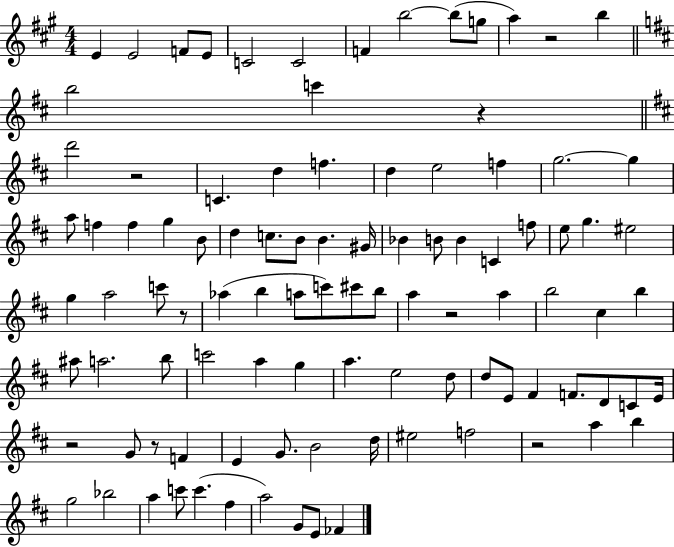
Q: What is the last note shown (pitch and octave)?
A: Fb4